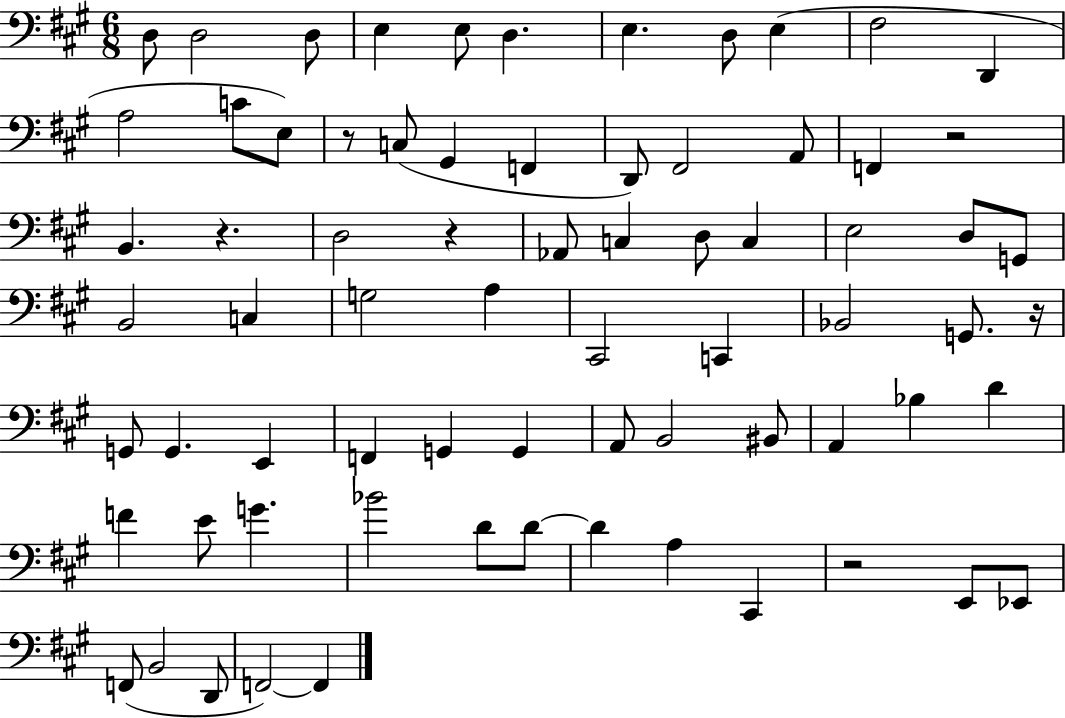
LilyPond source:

{
  \clef bass
  \numericTimeSignature
  \time 6/8
  \key a \major
  d8 d2 d8 | e4 e8 d4. | e4. d8 e4( | fis2 d,4 | \break a2 c'8 e8) | r8 c8( gis,4 f,4 | d,8) fis,2 a,8 | f,4 r2 | \break b,4. r4. | d2 r4 | aes,8 c4 d8 c4 | e2 d8 g,8 | \break b,2 c4 | g2 a4 | cis,2 c,4 | bes,2 g,8. r16 | \break g,8 g,4. e,4 | f,4 g,4 g,4 | a,8 b,2 bis,8 | a,4 bes4 d'4 | \break f'4 e'8 g'4. | bes'2 d'8 d'8~ | d'4 a4 cis,4 | r2 e,8 ees,8 | \break f,8( b,2 d,8 | f,2~) f,4 | \bar "|."
}